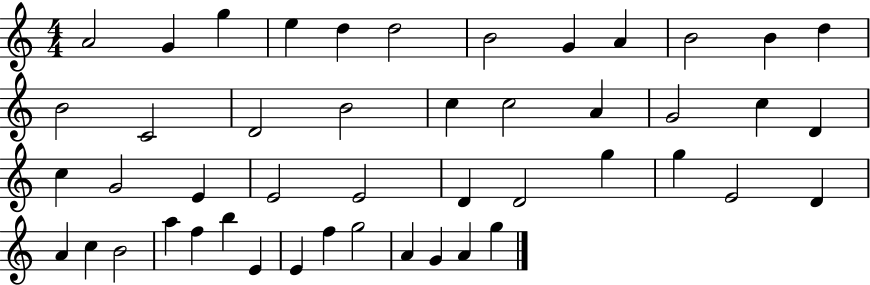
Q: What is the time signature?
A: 4/4